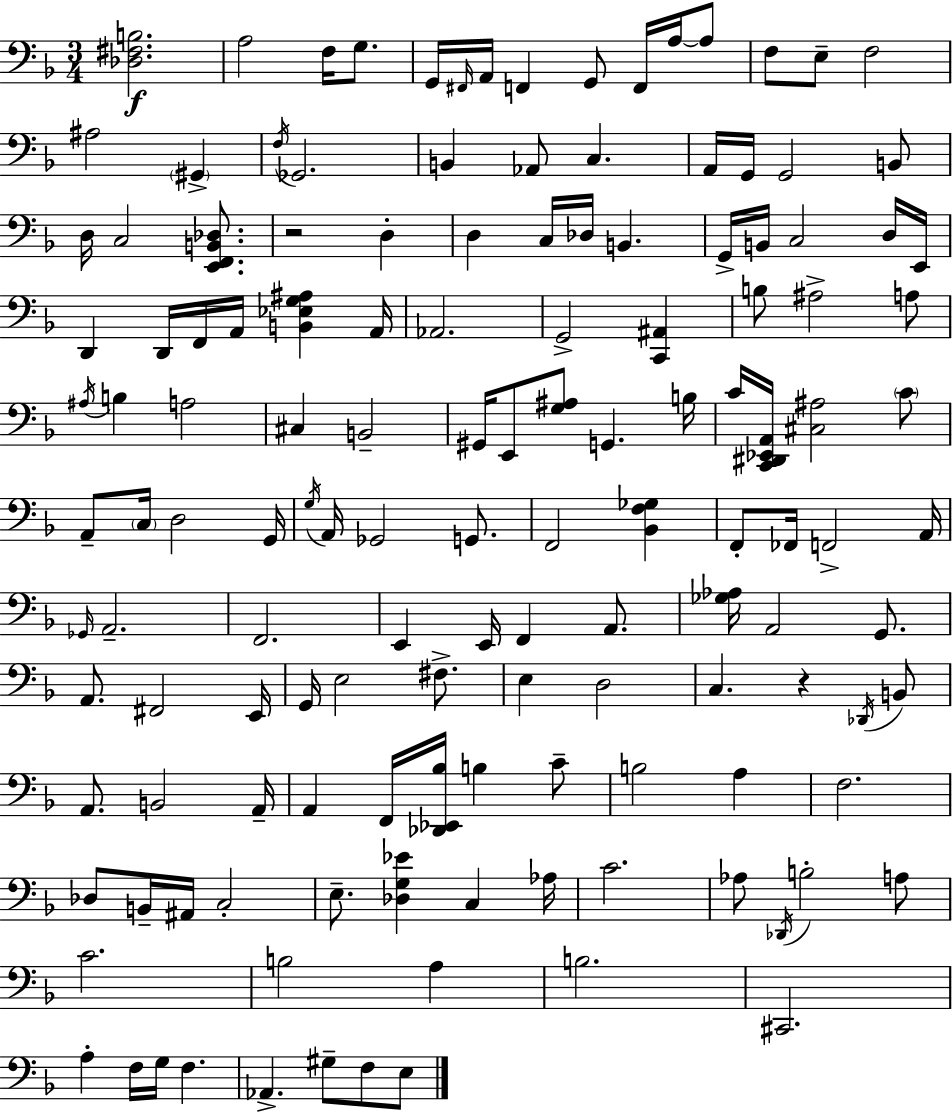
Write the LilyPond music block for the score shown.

{
  \clef bass
  \numericTimeSignature
  \time 3/4
  \key d \minor
  <des fis b>2.\f | a2 f16 g8. | g,16 \grace { fis,16 } a,16 f,4 g,8 f,16 a16~ a8 | f8 e8-- f2 | \break ais2 \parenthesize gis,4-> | \acciaccatura { f16 } ges,2. | b,4 aes,8 c4. | a,16 g,16 g,2 b,8 | \break d16 c2 <e, f, b, des>8. | r2 d4-. | d4 c16 des16 b,4. | g,16-> b,16 c2 d16 e,16 | \break d,4 d,16 f,16 a,16 <b, ees g ais>4 a,16 | aes,2. | g,2-> <c, ais,>4 | b8 ais2-> a8 | \break \acciaccatura { ais16 } b4 a2 | cis4 b,2-- | gis,16 e,8 <g ais>8 g,4. b16 | c'16 <c, dis, ees, a,>16 <cis ais>2 \parenthesize c'8 | \break a,8-- \parenthesize c16 d2 g,16 | \acciaccatura { g16 } a,16 ges,2 g,8. | f,2 <bes, f ges>4 | f,8-. fes,16 f,2-> a,16 | \break \grace { ges,16 } a,2.-- | f,2. | e,4 e,16 f,4 a,8. | <ges aes>16 a,2 g,8. | \break a,8. fis,2 e,16 | g,16 e2 fis8.-> | e4 d2 | c4. r4 \acciaccatura { des,16 } b,8 | \break a,8. b,2 a,16-- | a,4 f,16 <des, ees, bes>16 b4 c'8-- | b2 a4 | f2. | \break des8 b,16-- ais,16 c2-. | e8.-- <des g ees'>4 c4 aes16 | c'2. | aes8 \acciaccatura { des,16 } b2-. a8 | \break c'2. | b2 a4 | b2. | cis,2. | \break a4-. f16 g16 f4. | aes,4.-> gis8-- f8 e8 | \bar "|."
}